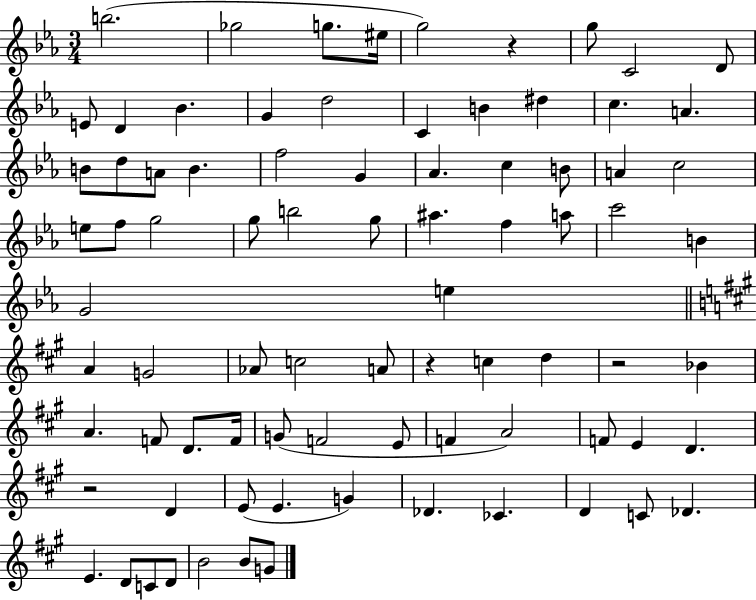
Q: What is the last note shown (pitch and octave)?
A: G4